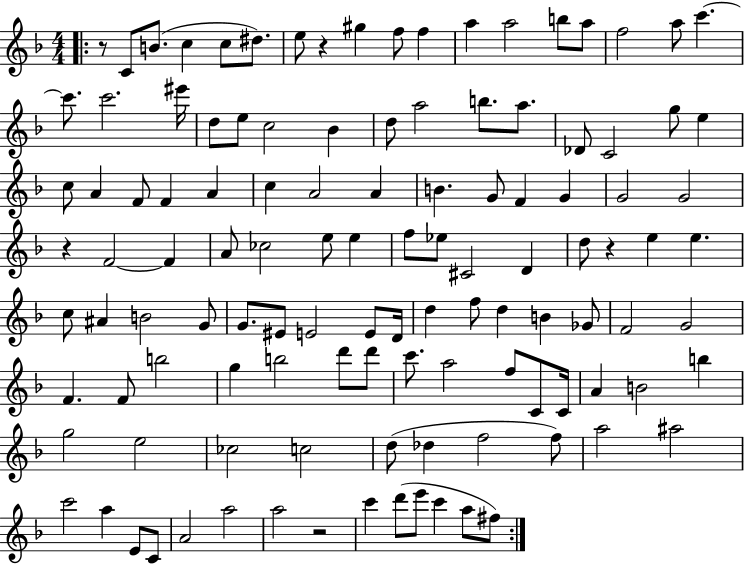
R/e C4/e B4/e. C5/q C5/e D#5/e. E5/e R/q G#5/q F5/e F5/q A5/q A5/h B5/e A5/e F5/h A5/e C6/q. C6/e. C6/h. E#6/s D5/e E5/e C5/h Bb4/q D5/e A5/h B5/e. A5/e. Db4/e C4/h G5/e E5/q C5/e A4/q F4/e F4/q A4/q C5/q A4/h A4/q B4/q. G4/e F4/q G4/q G4/h G4/h R/q F4/h F4/q A4/e Cb5/h E5/e E5/q F5/e Eb5/e C#4/h D4/q D5/e R/q E5/q E5/q. C5/e A#4/q B4/h G4/e G4/e. E#4/e E4/h E4/e D4/s D5/q F5/e D5/q B4/q Gb4/e F4/h G4/h F4/q. F4/e B5/h G5/q B5/h D6/e D6/e C6/e. A5/h F5/e C4/e C4/s A4/q B4/h B5/q G5/h E5/h Cb5/h C5/h D5/e Db5/q F5/h F5/e A5/h A#5/h C6/h A5/q E4/e C4/e A4/h A5/h A5/h R/h C6/q D6/e E6/e C6/q A5/e F#5/e